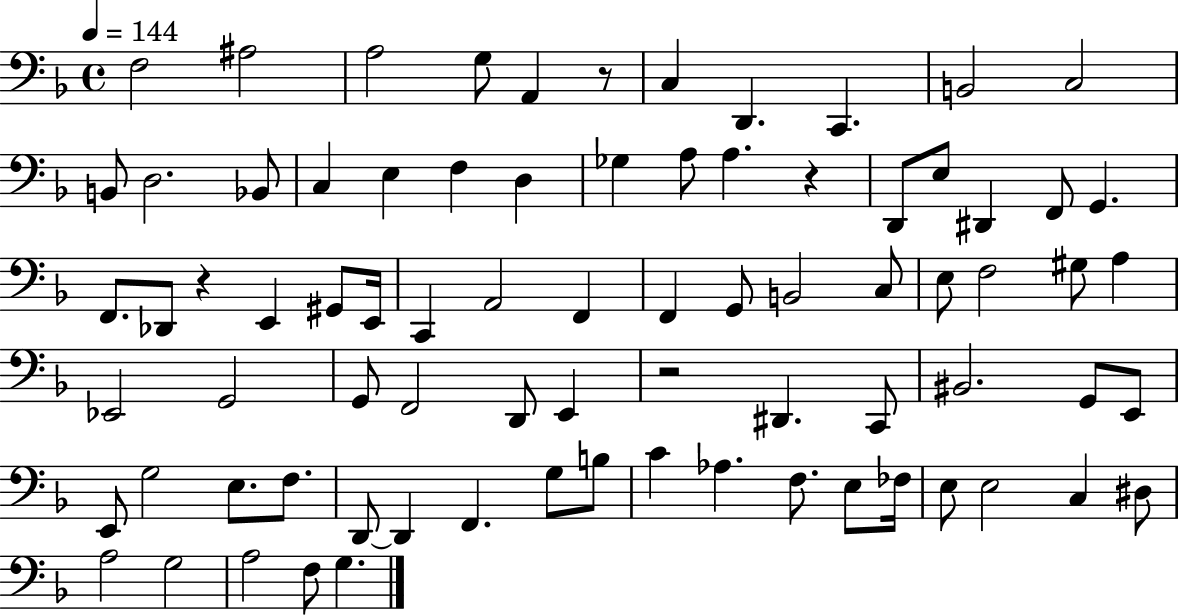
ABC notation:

X:1
T:
M:C
L:1/8
Q:1/4=144
K:F clef=bass
F,4 ^A,4 | A,4 G, A,,2 z | C,2 D,,3 C,,3 | =B,,4 C,4 |
=B,, D,6 _B,, | C,2 E,2 F,2 D,2 | _G,2 A, A,3 z2 | D,, E, ^D,,2 F,, G,,3 |
F,,3/2 _D,, z2 E,,2 ^G,, E,,/2 | C,,2 A,,4 F,,2 | F,,2 G,, =B,,4 C, | E, F,4 ^G, A,2 |
_E,,4 G,,4 | G,, F,,4 D,, E,,2 | z4 ^D,,3 C,, | ^B,,6 G,, E,, |
E,, G,4 E,3/2 F,3/2 | D,,- D,,2 F,,3 G, =B, | C2 _A,3 F,3/2 E, _F,/2 | E, E,4 C,2 ^D, |
A,4 G,4 | A,4 F, G,3 |]